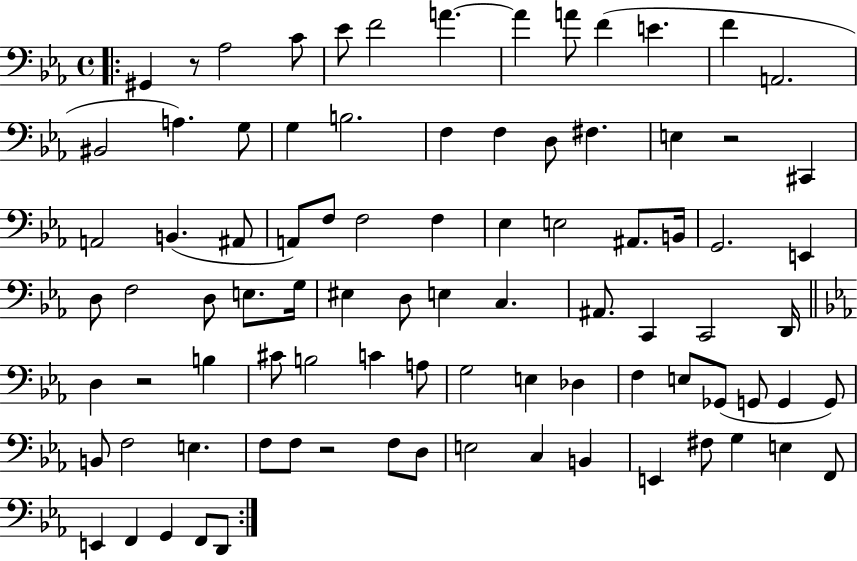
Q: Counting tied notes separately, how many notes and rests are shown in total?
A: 88